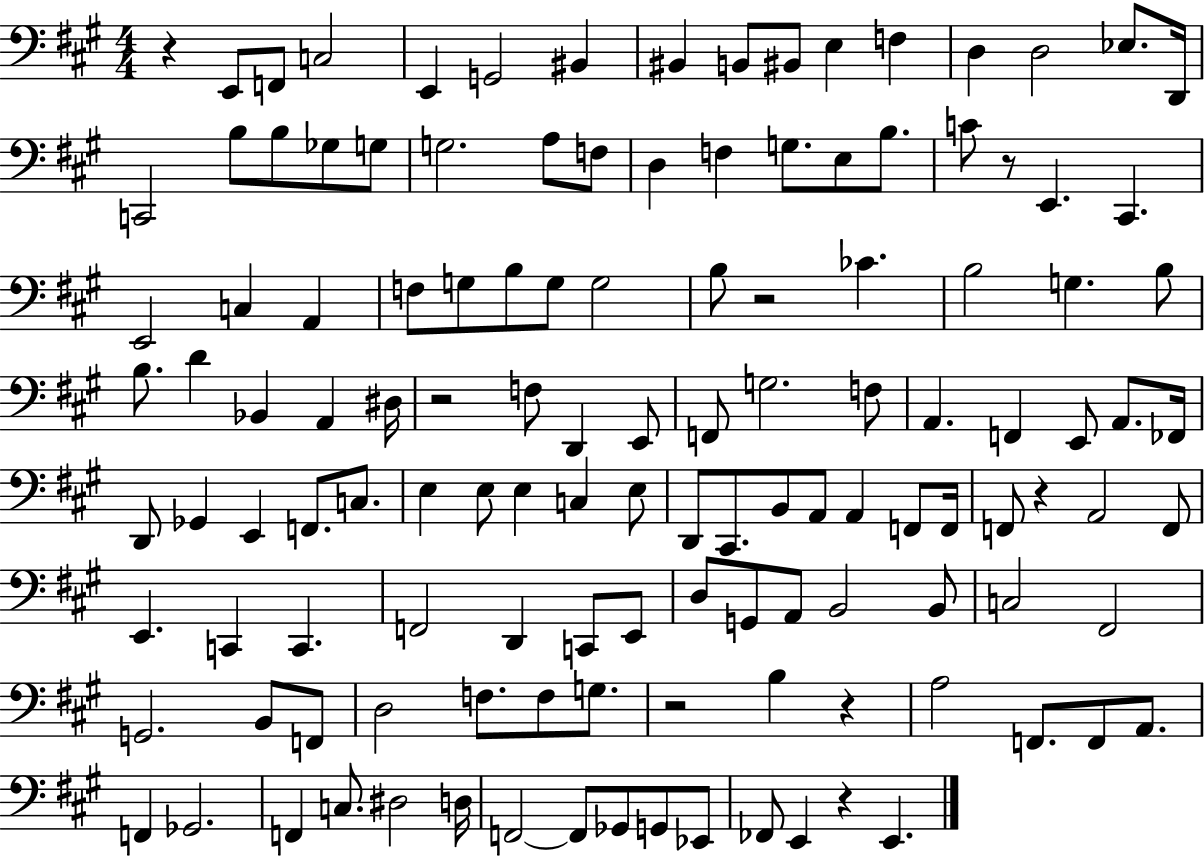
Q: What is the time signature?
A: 4/4